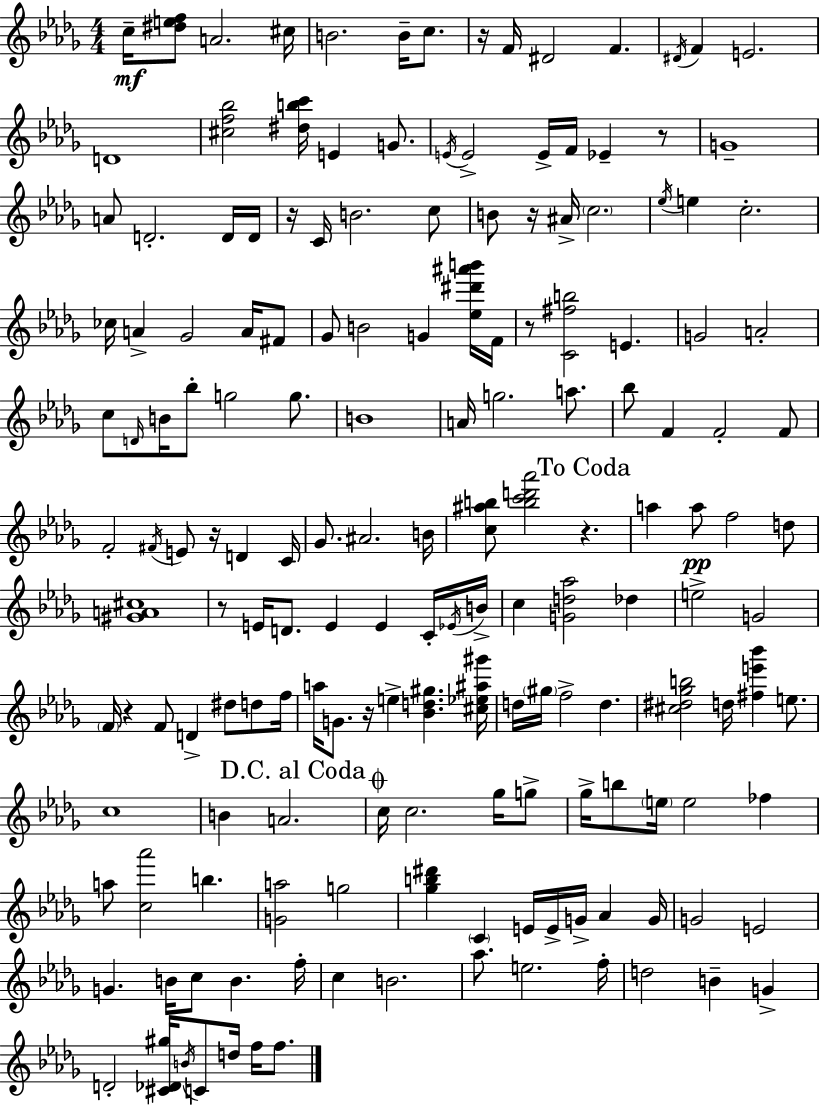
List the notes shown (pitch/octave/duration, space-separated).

C5/s [D#5,E5,F5]/e A4/h. C#5/s B4/h. B4/s C5/e. R/s F4/s D#4/h F4/q. {D#4/s} F4/q E4/h. D4/w [C#5,F5,Bb5]/h [D#5,B5,C6]/s E4/q G4/e. {E4/s} E4/h E4/s F4/s Eb4/q R/e G4/w A4/e D4/h. D4/s D4/s R/s C4/s B4/h. C5/e B4/e R/s A#4/s C5/h. {Eb5/s} E5/q C5/h. Cb5/s A4/q Gb4/h A4/s F#4/e Gb4/e B4/h G4/q [Eb5,D#6,A#6,B6]/s F4/s R/e [C4,F#5,B5]/h E4/q. G4/h A4/h C5/e {D4/s} B4/s Bb5/e G5/h G5/e. B4/w A4/s G5/h. A5/e. Bb5/e F4/q F4/h F4/e F4/h {F#4/s} E4/e R/s D4/q C4/s Gb4/e. A#4/h. B4/s [C5,A#5,B5]/e [B5,C6,D6,Ab6]/h R/q. A5/q A5/e F5/h D5/e [G#4,A4,C#5]/w R/e E4/s D4/e. E4/q E4/q C4/s {Eb4/s} B4/s C5/q [G4,D5,Ab5]/h Db5/q E5/h G4/h F4/s R/q F4/e D4/q D#5/e D5/e F5/s A5/s G4/e. R/s E5/q [Bb4,D5,G#5]/q. [C#5,Eb5,A#5,G#6]/s D5/s G#5/s F5/h D5/q. [C#5,D#5,Gb5,B5]/h D5/s [F#5,E6,Bb6]/q E5/e. C5/w B4/q A4/h. C5/s C5/h. Gb5/s G5/e Gb5/s B5/e E5/s E5/h Fb5/q A5/e [C5,Ab6]/h B5/q. [G4,A5]/h G5/h [Gb5,B5,D#6]/q C4/q E4/s E4/s G4/s Ab4/q G4/s G4/h E4/h G4/q. B4/s C5/e B4/q. F5/s C5/q B4/h. Ab5/e. E5/h. F5/s D5/h B4/q G4/q D4/h [C#4,Db4,G#5]/s {B4/s} C4/e D5/s F5/s F5/e.